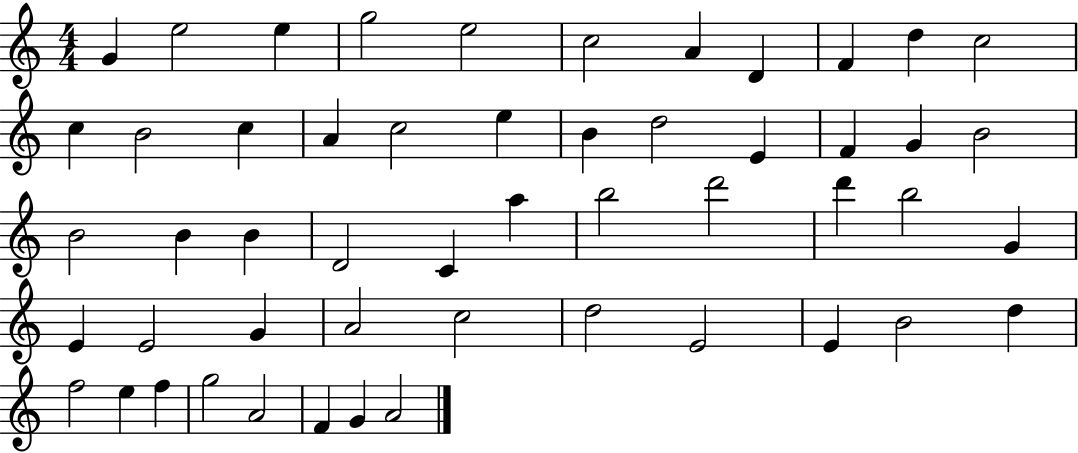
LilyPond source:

{
  \clef treble
  \numericTimeSignature
  \time 4/4
  \key c \major
  g'4 e''2 e''4 | g''2 e''2 | c''2 a'4 d'4 | f'4 d''4 c''2 | \break c''4 b'2 c''4 | a'4 c''2 e''4 | b'4 d''2 e'4 | f'4 g'4 b'2 | \break b'2 b'4 b'4 | d'2 c'4 a''4 | b''2 d'''2 | d'''4 b''2 g'4 | \break e'4 e'2 g'4 | a'2 c''2 | d''2 e'2 | e'4 b'2 d''4 | \break f''2 e''4 f''4 | g''2 a'2 | f'4 g'4 a'2 | \bar "|."
}